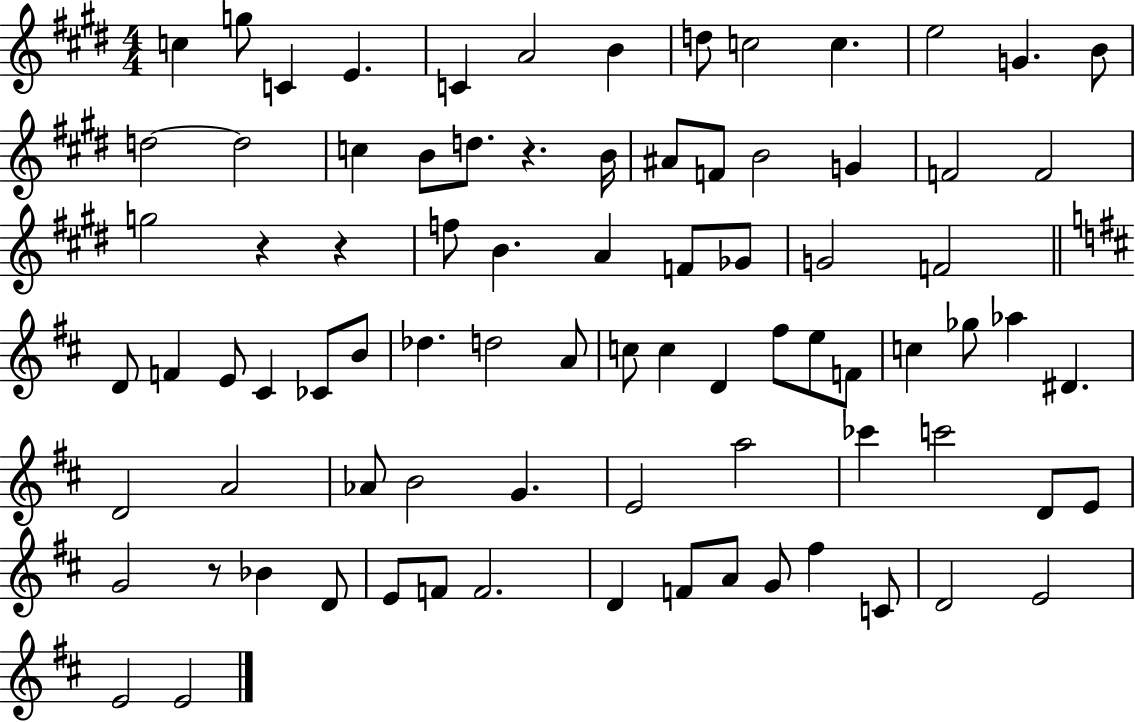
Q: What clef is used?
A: treble